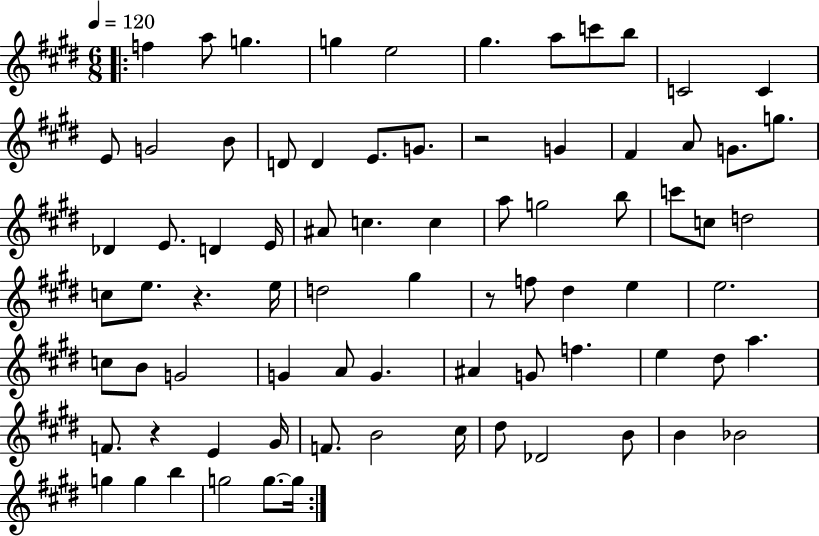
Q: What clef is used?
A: treble